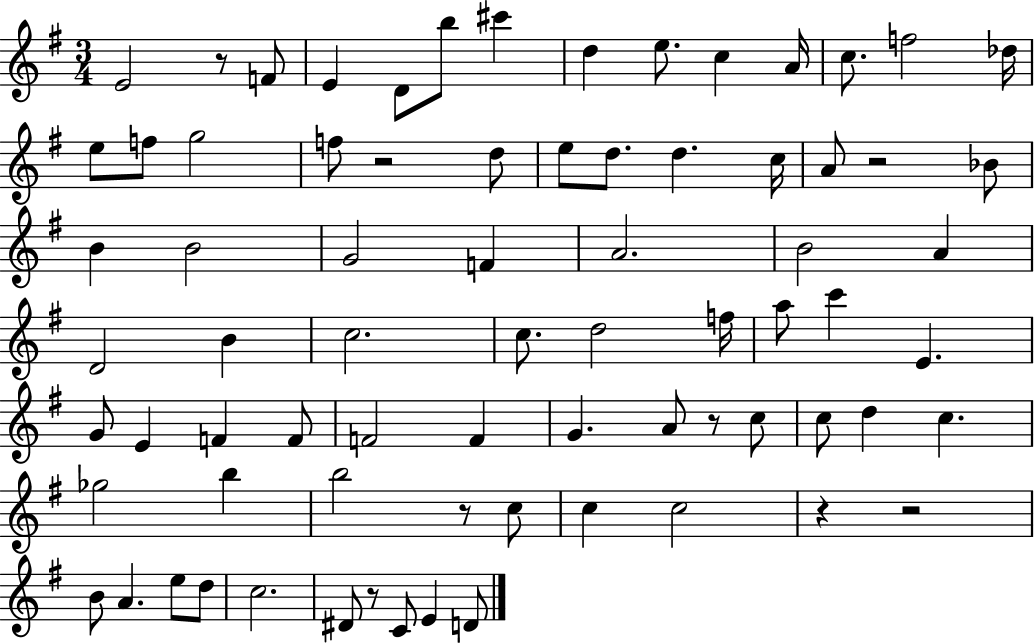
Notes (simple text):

E4/h R/e F4/e E4/q D4/e B5/e C#6/q D5/q E5/e. C5/q A4/s C5/e. F5/h Db5/s E5/e F5/e G5/h F5/e R/h D5/e E5/e D5/e. D5/q. C5/s A4/e R/h Bb4/e B4/q B4/h G4/h F4/q A4/h. B4/h A4/q D4/h B4/q C5/h. C5/e. D5/h F5/s A5/e C6/q E4/q. G4/e E4/q F4/q F4/e F4/h F4/q G4/q. A4/e R/e C5/e C5/e D5/q C5/q. Gb5/h B5/q B5/h R/e C5/e C5/q C5/h R/q R/h B4/e A4/q. E5/e D5/e C5/h. D#4/e R/e C4/e E4/q D4/e